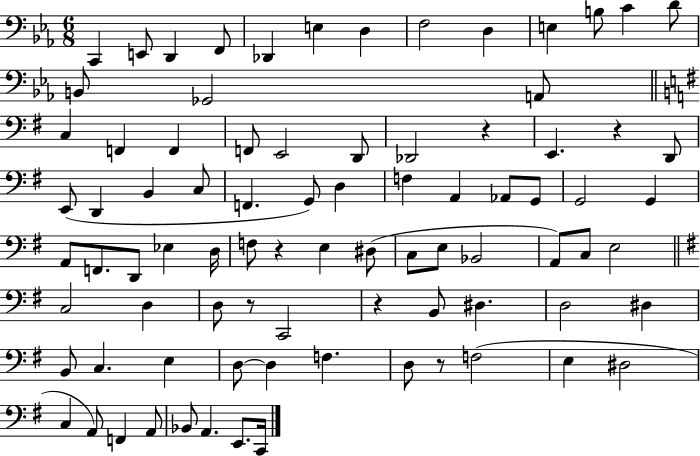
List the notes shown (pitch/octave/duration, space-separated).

C2/q E2/e D2/q F2/e Db2/q E3/q D3/q F3/h D3/q E3/q B3/e C4/q D4/e B2/e Gb2/h A2/e C3/q F2/q F2/q F2/e E2/h D2/e Db2/h R/q E2/q. R/q D2/e E2/e D2/q B2/q C3/e F2/q. G2/e D3/q F3/q A2/q Ab2/e G2/e G2/h G2/q A2/e F2/e. D2/e Eb3/q D3/s F3/e R/q E3/q D#3/e C3/e E3/e Bb2/h A2/e C3/e E3/h C3/h D3/q D3/e R/e C2/h R/q B2/e D#3/q. D3/h D#3/q B2/e C3/q. E3/q D3/e D3/q F3/q. D3/e R/e F3/h E3/q D#3/h C3/q A2/e F2/q A2/e Bb2/e A2/q. E2/e. C2/s